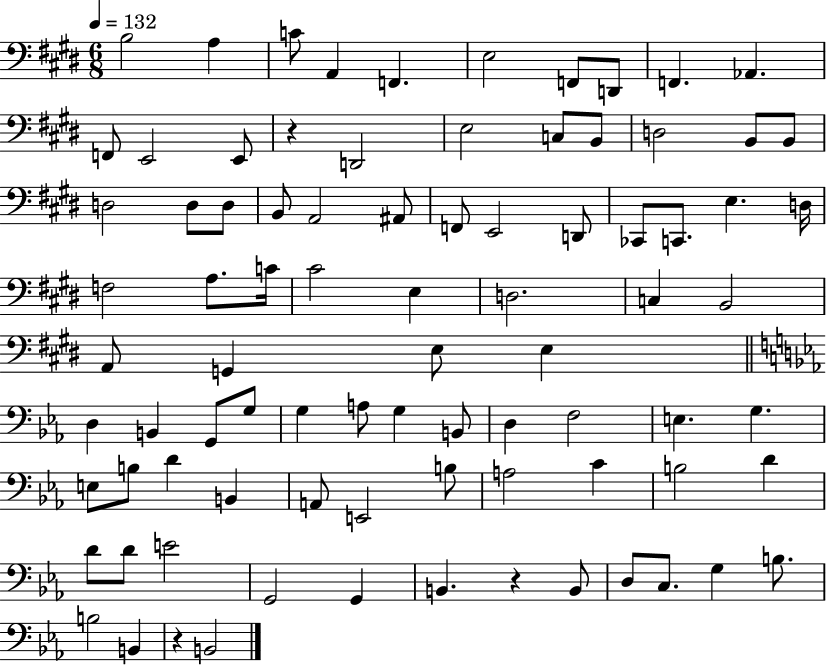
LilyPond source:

{
  \clef bass
  \numericTimeSignature
  \time 6/8
  \key e \major
  \tempo 4 = 132
  b2 a4 | c'8 a,4 f,4. | e2 f,8 d,8 | f,4. aes,4. | \break f,8 e,2 e,8 | r4 d,2 | e2 c8 b,8 | d2 b,8 b,8 | \break d2 d8 d8 | b,8 a,2 ais,8 | f,8 e,2 d,8 | ces,8 c,8. e4. d16 | \break f2 a8. c'16 | cis'2 e4 | d2. | c4 b,2 | \break a,8 g,4 e8 e4 | \bar "||" \break \key ees \major d4 b,4 g,8 g8 | g4 a8 g4 b,8 | d4 f2 | e4. g4. | \break e8 b8 d'4 b,4 | a,8 e,2 b8 | a2 c'4 | b2 d'4 | \break d'8 d'8 e'2 | g,2 g,4 | b,4. r4 b,8 | d8 c8. g4 b8. | \break b2 b,4 | r4 b,2 | \bar "|."
}